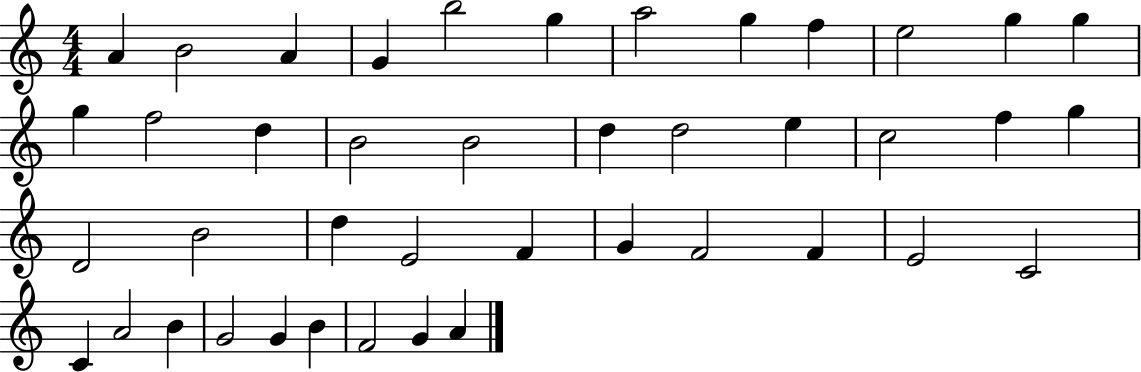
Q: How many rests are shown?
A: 0